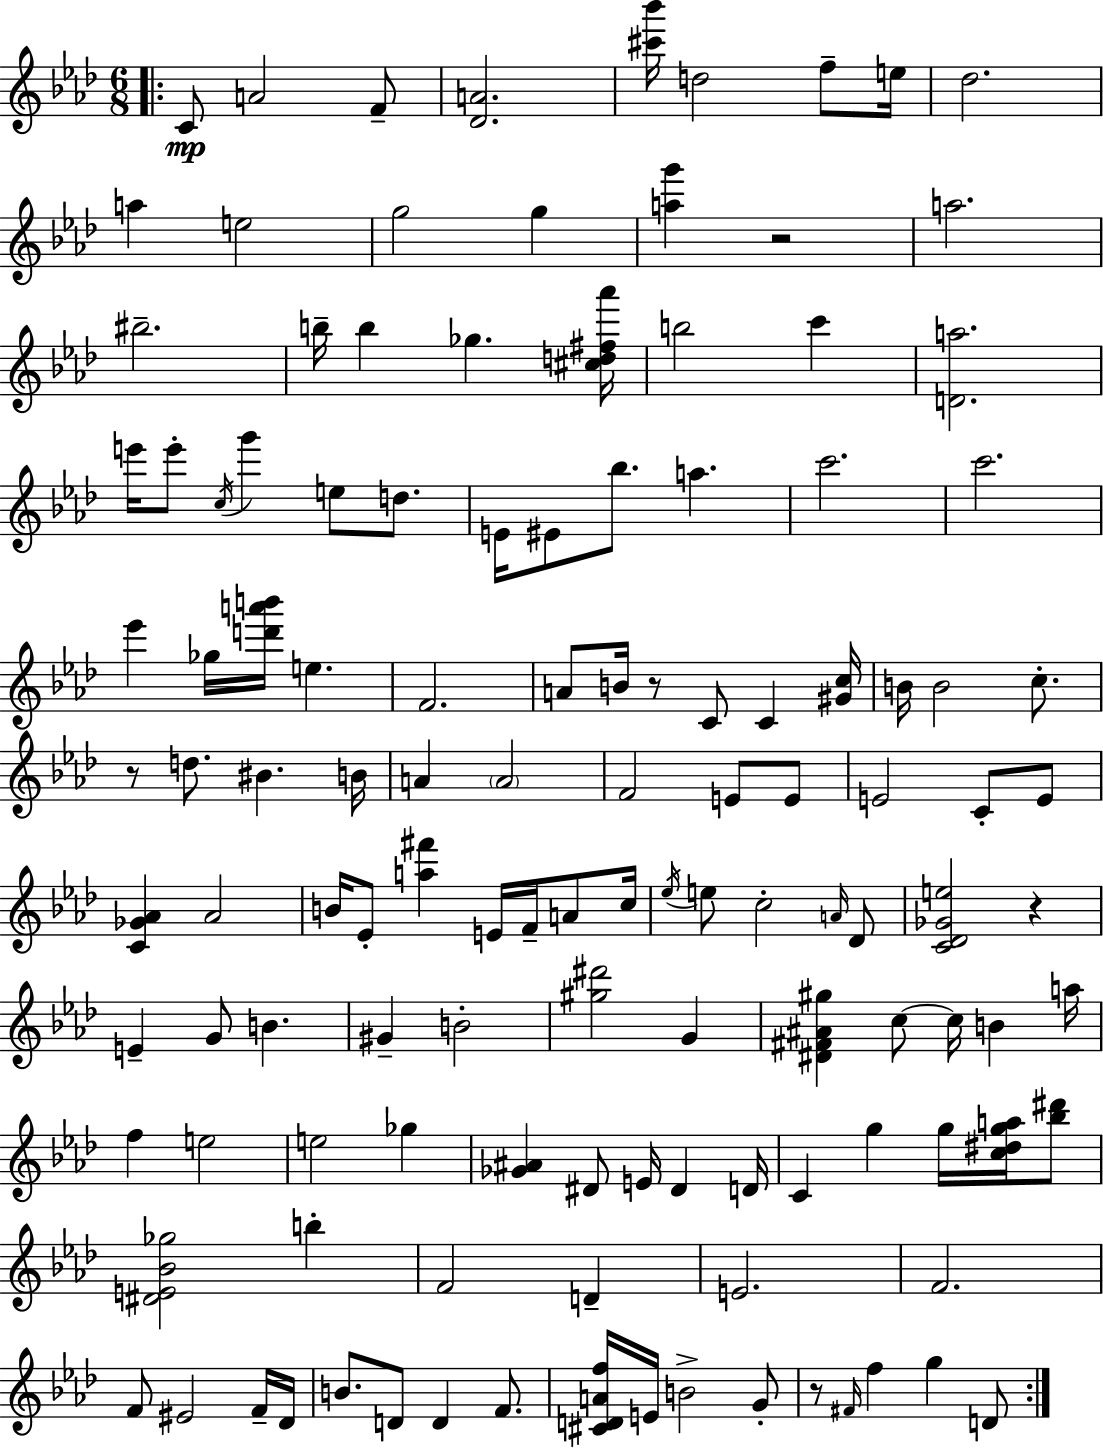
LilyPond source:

{
  \clef treble
  \numericTimeSignature
  \time 6/8
  \key f \minor
  \repeat volta 2 { \bar ".|:" c'8\mp a'2 f'8-- | <des' a'>2. | <cis''' bes'''>16 d''2 f''8-- e''16 | des''2. | \break a''4 e''2 | g''2 g''4 | <a'' g'''>4 r2 | a''2. | \break bis''2.-- | b''16-- b''4 ges''4. <cis'' d'' fis'' aes'''>16 | b''2 c'''4 | <d' a''>2. | \break e'''16 e'''8-. \acciaccatura { c''16 } g'''4 e''8 d''8. | e'16 eis'8 bes''8. a''4. | c'''2. | c'''2. | \break ees'''4 ges''16 <d''' a''' b'''>16 e''4. | f'2. | a'8 b'16 r8 c'8 c'4 <gis' c''>16 | b'16 b'2 c''8.-. | \break r8 d''8. bis'4. b'16 | a'4 \parenthesize a'2 | f'2 e'8 e'8 | e'2 c'8-. e'8 | \break <c' ges' aes'>4 aes'2 | b'16 ees'8-. <a'' fis'''>4 e'16 f'16-- a'8 c''16 | \acciaccatura { ees''16 } e''8 c''2-. \grace { a'16 } des'8 | <c' des' ges' e''>2 r4 | \break e'4-- g'8 b'4. | gis'4-- b'2-. | <gis'' dis'''>2 g'4 | <dis' fis' ais' gis''>4 c''8~ c''16 b'4 a''16 | \break f''4 e''2 | e''2 ges''4 | <ges' ais'>4 dis'8 e'16 dis'4 d'16 | c'4 g''4 g''16 <c'' dis'' g'' a''>16 <bes'' dis'''>8 | \break <dis' e' bes' ges''>2 b''4-. | f'2 d'4-- | e'2. | f'2. | \break f'8 eis'2 f'16-- des'16 | b'8. d'8 d'4 f'8. | <cis' d' a' f''>16 e'16 b'2-> g'8-. | r8 \grace { fis'16 } f''4 g''4 d'8 | \break }
}